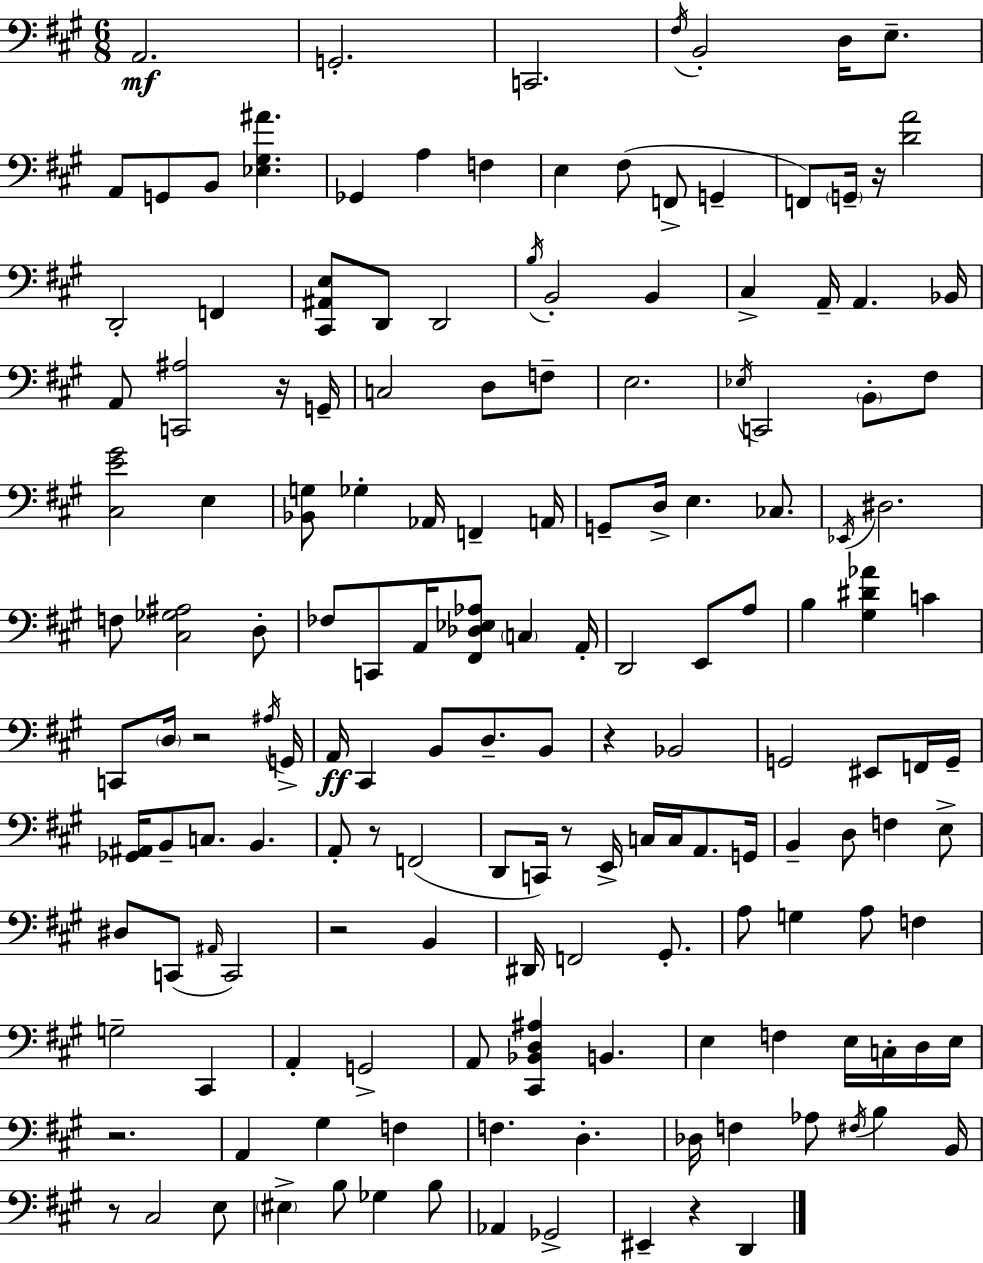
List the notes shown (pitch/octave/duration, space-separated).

A2/h. G2/h. C2/h. {F#3/s} B2/h D3/s E3/e. A2/e G2/e B2/e [Eb3,G#3,A#4]/q. Gb2/q A3/q F3/q E3/q F#3/e F2/e G2/q F2/e G2/s R/s [D4,A4]/h D2/h F2/q [C#2,A#2,E3]/e D2/e D2/h {B3/s} B2/h B2/q C#3/q A2/s A2/q. Bb2/s A2/e [C2,A#3]/h R/s G2/s C3/h D3/e F3/e E3/h. {Eb3/s} C2/h B2/e F#3/e [C#3,E4,G#4]/h E3/q [Bb2,G3]/e Gb3/q Ab2/s F2/q A2/s G2/e D3/s E3/q. Cb3/e. {Eb2/s} D#3/h. F3/e [C#3,Gb3,A#3]/h D3/e Fb3/e C2/e A2/s [F#2,Db3,Eb3,Ab3]/e C3/q A2/s D2/h E2/e A3/e B3/q [G#3,D#4,Ab4]/q C4/q C2/e D3/s R/h {A#3/s} G2/s A2/s C#2/q B2/e D3/e. B2/e R/q Bb2/h G2/h E#2/e F2/s G2/s [Gb2,A#2]/s B2/e C3/e. B2/q. A2/e R/e F2/h D2/e C2/s R/e E2/s C3/s C3/s A2/e. G2/s B2/q D3/e F3/q E3/e D#3/e C2/e {A#2/s} C2/h R/h B2/q D#2/s F2/h G#2/e. A3/e G3/q A3/e F3/q G3/h C#2/q A2/q G2/h A2/e [C#2,Bb2,D3,A#3]/q B2/q. E3/q F3/q E3/s C3/s D3/s E3/s R/h. A2/q G#3/q F3/q F3/q. D3/q. Db3/s F3/q Ab3/e {F#3/s} B3/q B2/s R/e C#3/h E3/e E#3/q B3/e Gb3/q B3/e Ab2/q Gb2/h E#2/q R/q D2/q